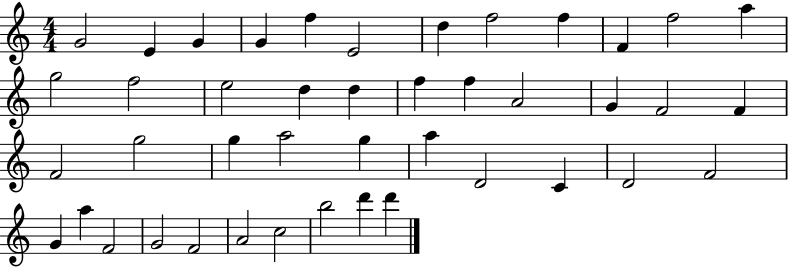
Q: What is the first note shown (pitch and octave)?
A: G4